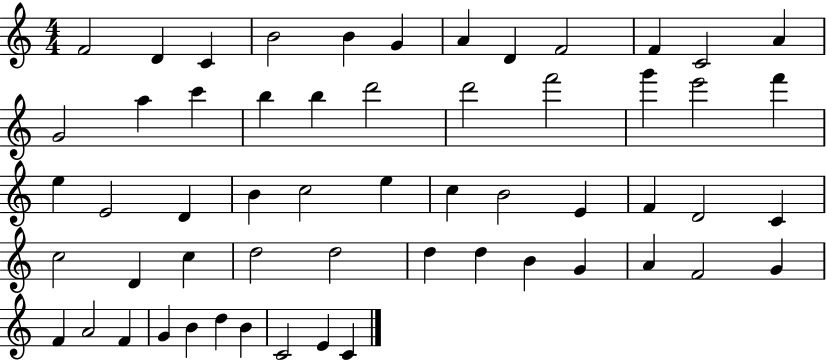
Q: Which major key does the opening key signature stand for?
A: C major